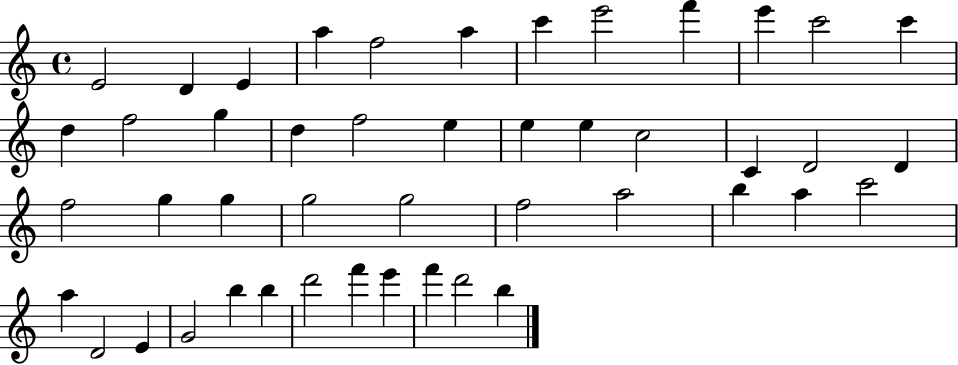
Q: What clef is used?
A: treble